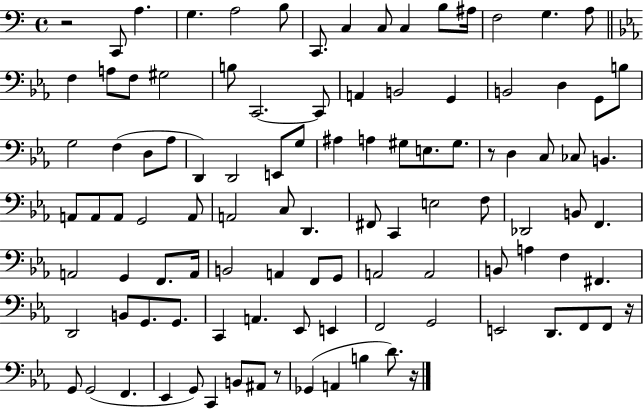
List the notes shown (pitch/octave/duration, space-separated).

R/h C2/e A3/q. G3/q. A3/h B3/e C2/e. C3/q C3/e C3/q B3/e A#3/s F3/h G3/q. A3/e F3/q A3/e F3/e G#3/h B3/e C2/h. C2/e A2/q B2/h G2/q B2/h D3/q G2/e B3/e G3/h F3/q D3/e Ab3/e D2/q D2/h E2/e G3/e A#3/q A3/q G#3/e E3/e. G#3/e. R/e D3/q C3/e Cb3/e B2/q. A2/e A2/e A2/e G2/h A2/e A2/h C3/e D2/q. F#2/e C2/q E3/h F3/e Db2/h B2/e F2/q. A2/h G2/q F2/e. A2/s B2/h A2/q F2/e G2/e A2/h A2/h B2/e A3/q F3/q F#2/q. D2/h B2/e G2/e. G2/e. C2/q A2/q. Eb2/e E2/q F2/h G2/h E2/h D2/e. F2/e F2/e R/s G2/e G2/h F2/q. Eb2/q G2/e C2/q B2/e A#2/e R/e Gb2/q A2/q B3/q D4/e. R/s